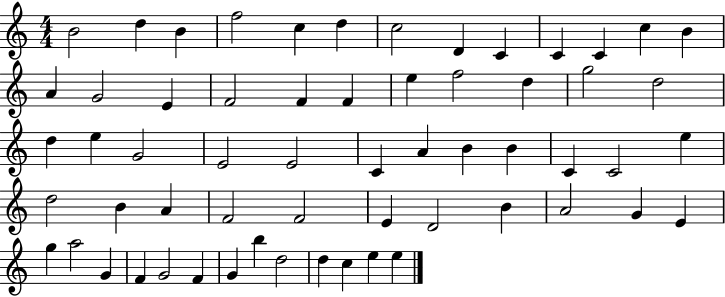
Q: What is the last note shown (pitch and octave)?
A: E5